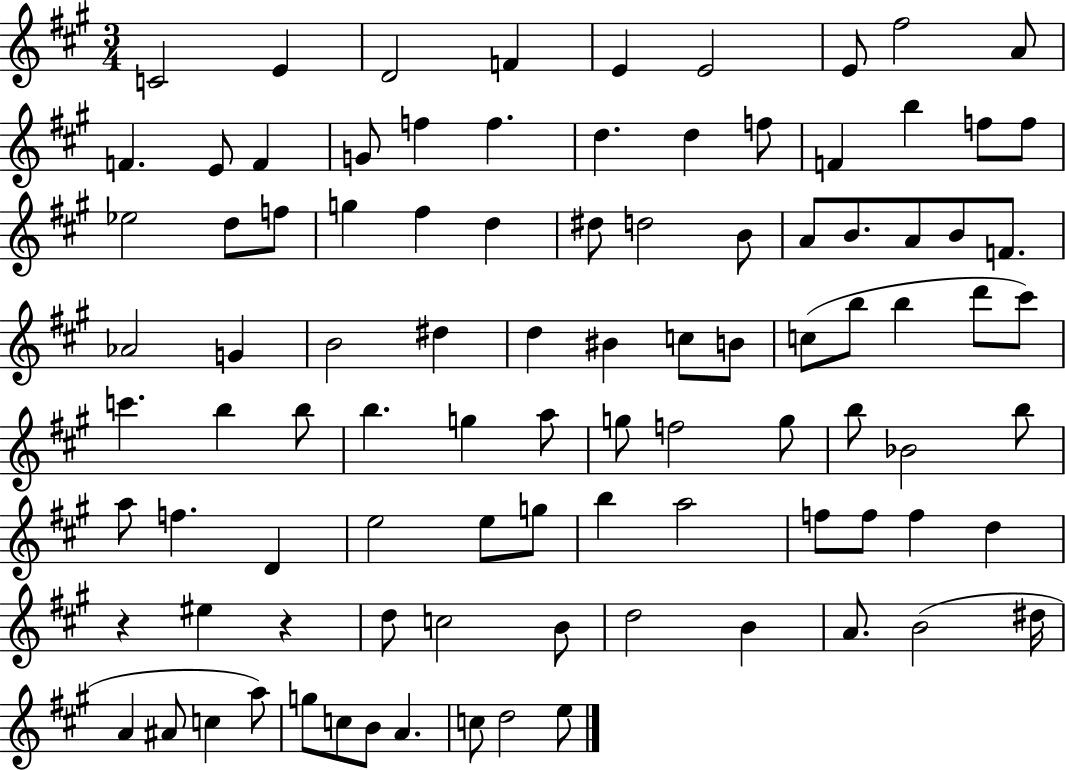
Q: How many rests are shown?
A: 2